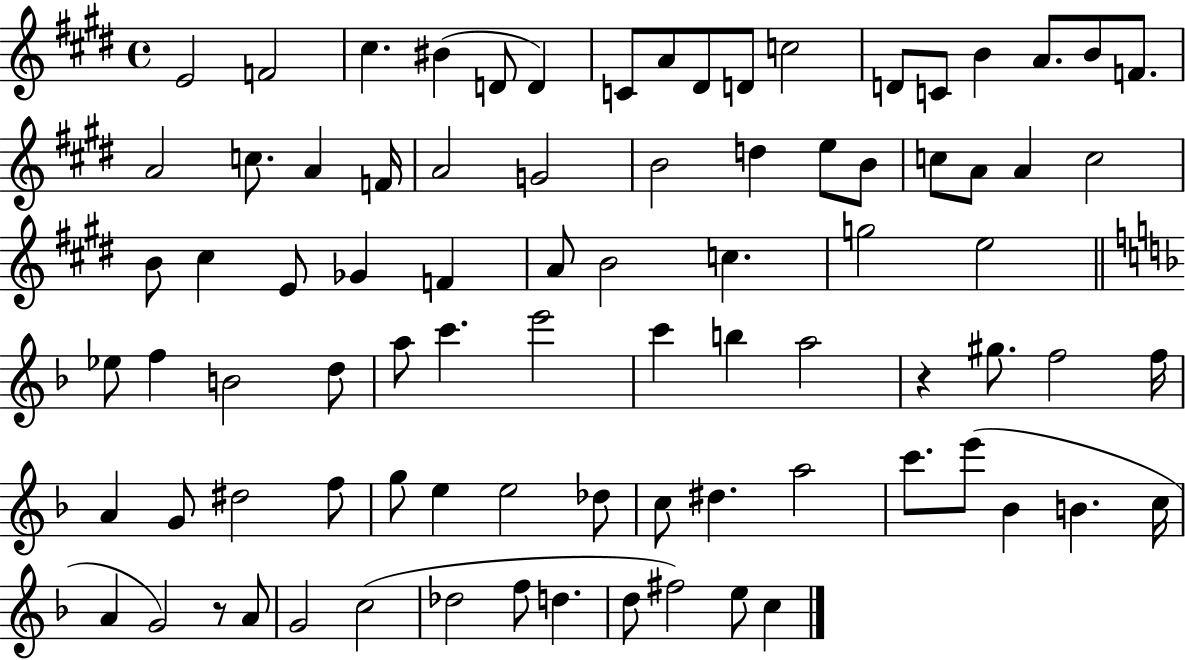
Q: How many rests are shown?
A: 2